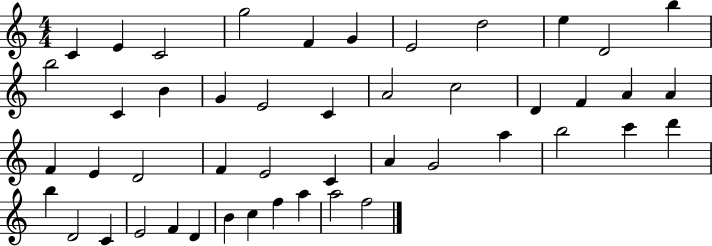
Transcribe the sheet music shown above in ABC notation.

X:1
T:
M:4/4
L:1/8
K:C
C2 E2 C4 | g4 F2 G2 | E4 d4 | e2 D4 b2 |
b4 C2 B2 | G2 E4 C2 | A4 c4 | D2 F2 A2 A2 |
F2 E2 D4 | F2 E4 C2 | A2 G4 a2 | b4 c'2 d'2 |
b2 D4 C2 | E4 F2 D2 | B2 c2 f2 a2 | a4 f4 |]